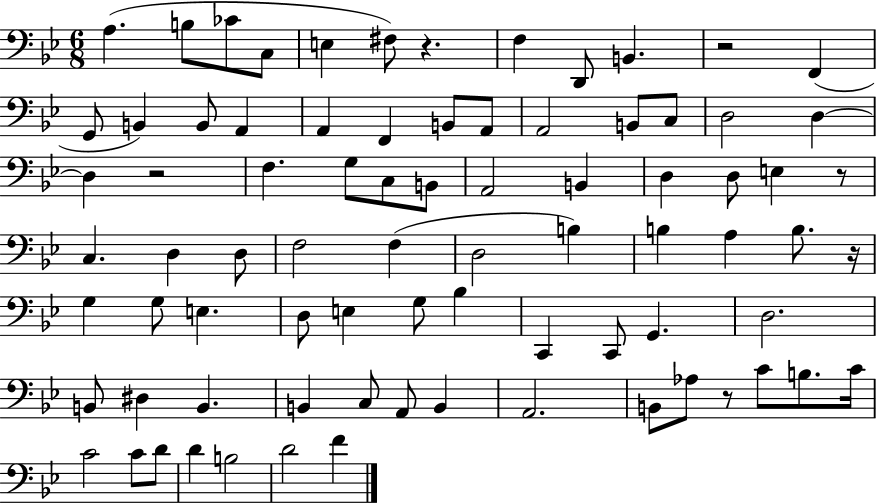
X:1
T:
M:6/8
L:1/8
K:Bb clef=bass
(A,3 =B, _C =C, | =E,2 ^F,) z3 | F,2 D,, =B,,3 | z4 (F,,2 |
G,, =B,,2) =B,, A,,2 | A,,2 F,,2 =B,, A,, | A,,4 =B,, C, | D,4 D,2- |
D,2 z4 | F,3 G, C, =B,, | A,,4 =B,,2 | D,2 D, =E,2 z |
C,3 D,2 D, | F,4 (F,2 | D,4 =B,2) | =B,2 A,2 =B,3/2 z/2 |
G,2 G, =E,3 | D, =E,2 G, B,2 | C,,2 C,, G,,3 | D,6 |
=B,, ^D,2 =B,,3 | =B,,2 C, A,, =B,,2 | A,,6 | =B,, _A, z C =B,3/2 C/2 |
C4 C D | D2 =B,4 | D4 F2 |]